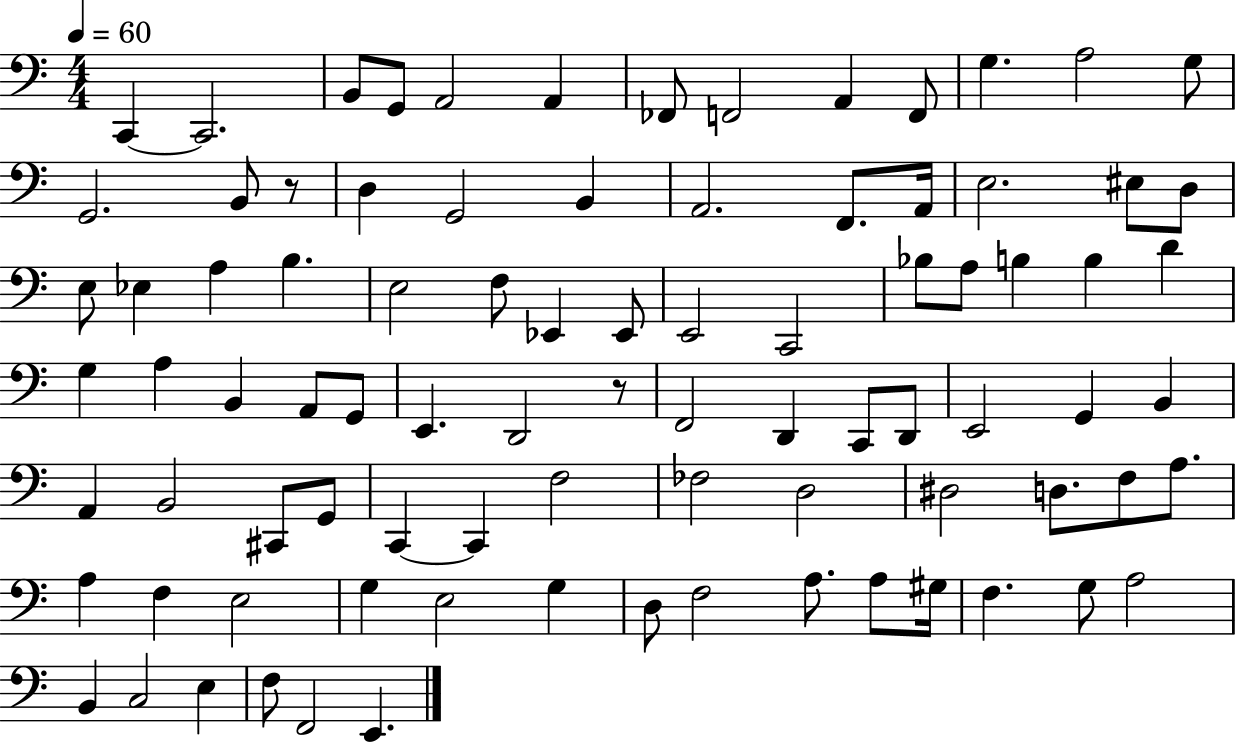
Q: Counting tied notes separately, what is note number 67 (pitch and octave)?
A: A3